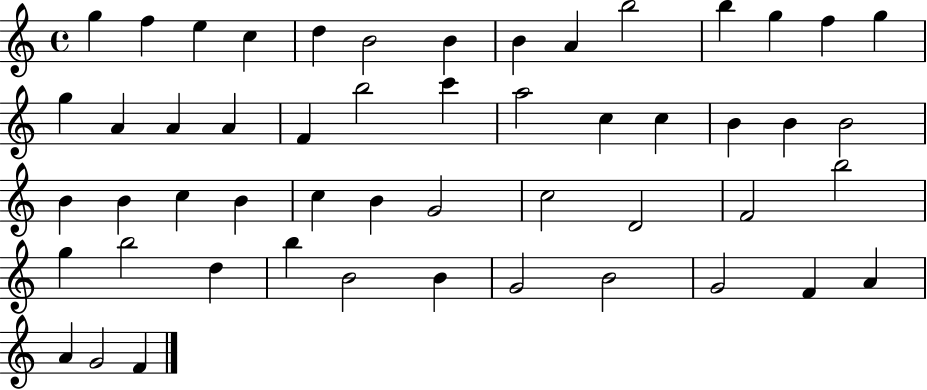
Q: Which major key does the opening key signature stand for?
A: C major